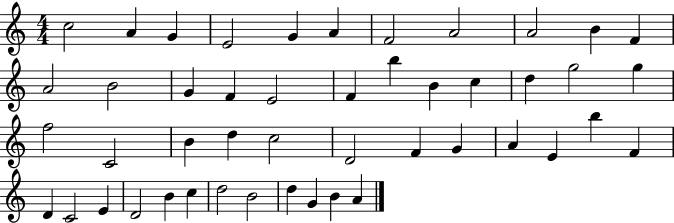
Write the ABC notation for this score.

X:1
T:
M:4/4
L:1/8
K:C
c4 A2 G2 | E4 G2 A2 | F4 A4 | A4 B2 F2 |
A4 B4 | G2 F2 E4 | F2 b2 B2 c2 | d2 g4 g2 |
f4 C4 | B2 d2 c4 | D4 F2 G2 | A2 E2 b2 F2 |
D2 C4 E2 | D4 B2 c2 | d4 B4 | d2 G2 B2 A2 |]